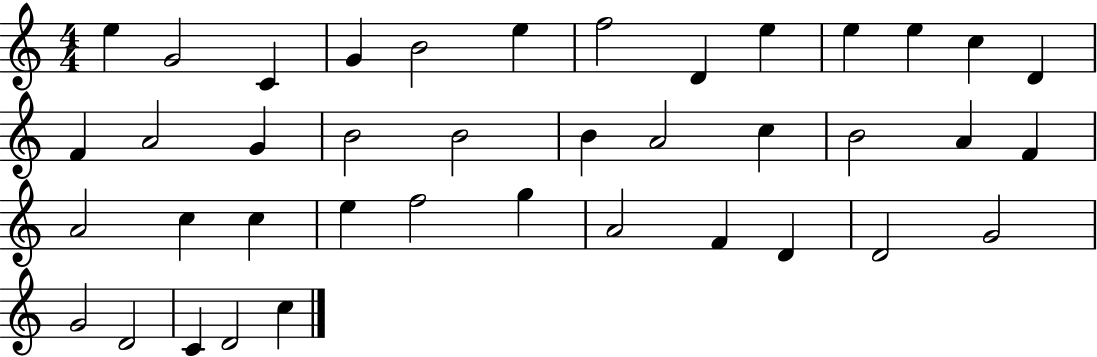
{
  \clef treble
  \numericTimeSignature
  \time 4/4
  \key c \major
  e''4 g'2 c'4 | g'4 b'2 e''4 | f''2 d'4 e''4 | e''4 e''4 c''4 d'4 | \break f'4 a'2 g'4 | b'2 b'2 | b'4 a'2 c''4 | b'2 a'4 f'4 | \break a'2 c''4 c''4 | e''4 f''2 g''4 | a'2 f'4 d'4 | d'2 g'2 | \break g'2 d'2 | c'4 d'2 c''4 | \bar "|."
}